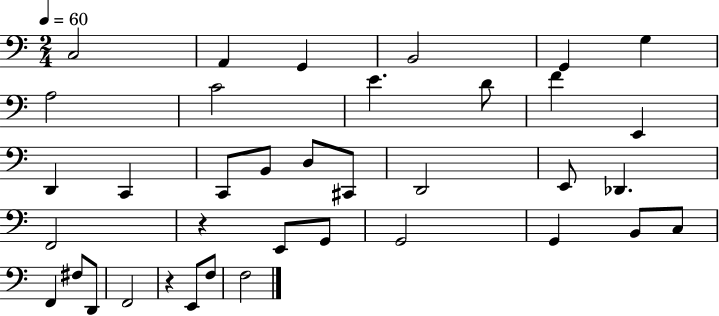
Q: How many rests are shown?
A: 2